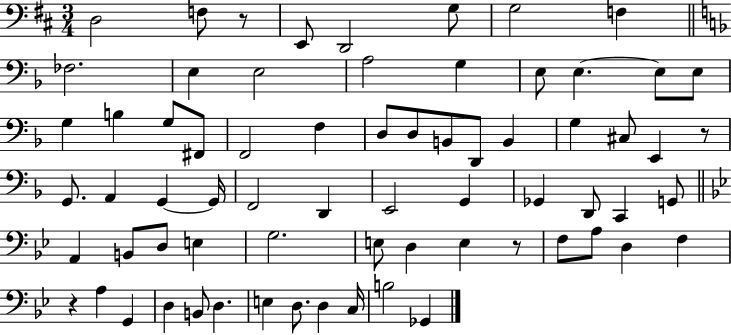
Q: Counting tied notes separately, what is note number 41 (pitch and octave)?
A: C2